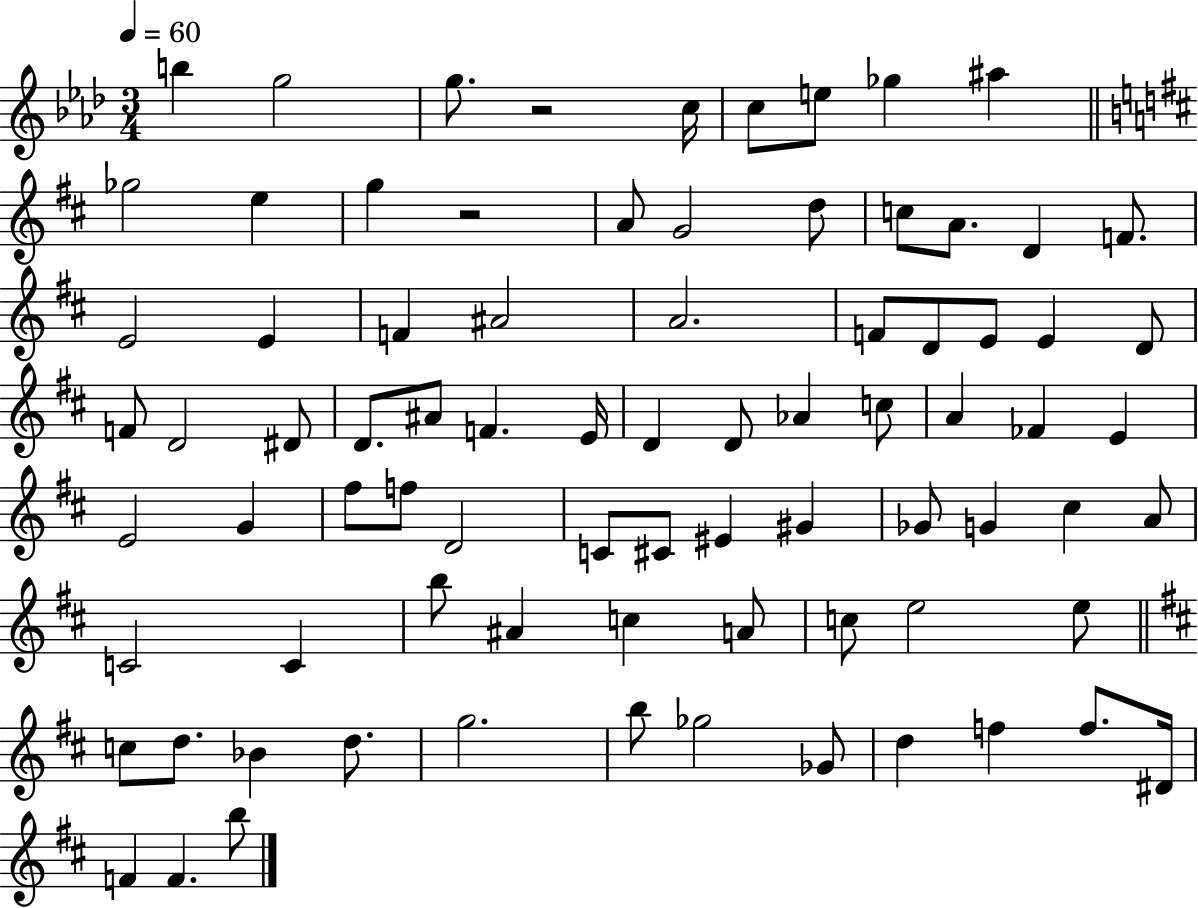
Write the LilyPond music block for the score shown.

{
  \clef treble
  \numericTimeSignature
  \time 3/4
  \key aes \major
  \tempo 4 = 60
  b''4 g''2 | g''8. r2 c''16 | c''8 e''8 ges''4 ais''4 | \bar "||" \break \key d \major ges''2 e''4 | g''4 r2 | a'8 g'2 d''8 | c''8 a'8. d'4 f'8. | \break e'2 e'4 | f'4 ais'2 | a'2. | f'8 d'8 e'8 e'4 d'8 | \break f'8 d'2 dis'8 | d'8. ais'8 f'4. e'16 | d'4 d'8 aes'4 c''8 | a'4 fes'4 e'4 | \break e'2 g'4 | fis''8 f''8 d'2 | c'8 cis'8 eis'4 gis'4 | ges'8 g'4 cis''4 a'8 | \break c'2 c'4 | b''8 ais'4 c''4 a'8 | c''8 e''2 e''8 | \bar "||" \break \key d \major c''8 d''8. bes'4 d''8. | g''2. | b''8 ges''2 ges'8 | d''4 f''4 f''8. dis'16 | \break f'4 f'4. b''8 | \bar "|."
}